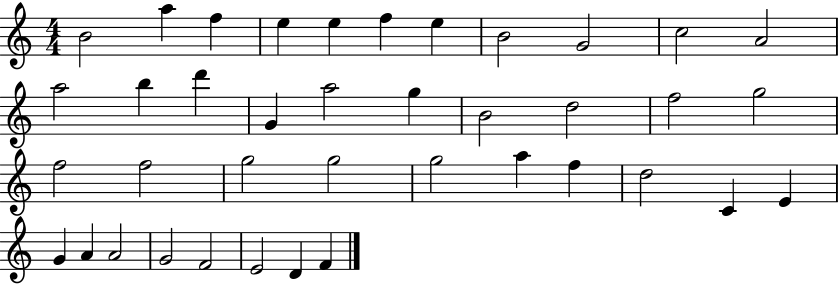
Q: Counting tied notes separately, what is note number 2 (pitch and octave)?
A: A5